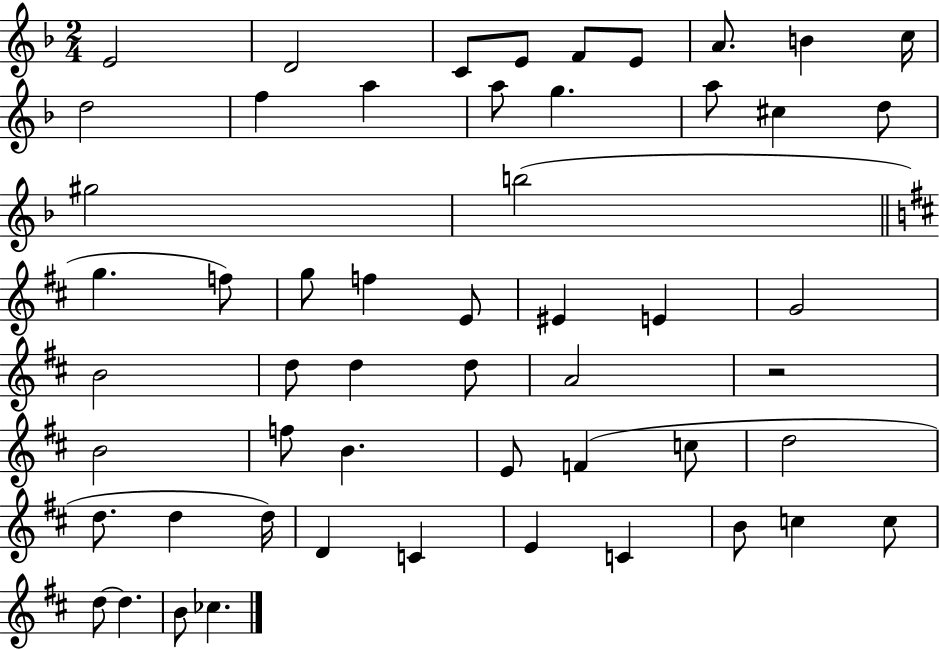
E4/h D4/h C4/e E4/e F4/e E4/e A4/e. B4/q C5/s D5/h F5/q A5/q A5/e G5/q. A5/e C#5/q D5/e G#5/h B5/h G5/q. F5/e G5/e F5/q E4/e E#4/q E4/q G4/h B4/h D5/e D5/q D5/e A4/h R/h B4/h F5/e B4/q. E4/e F4/q C5/e D5/h D5/e. D5/q D5/s D4/q C4/q E4/q C4/q B4/e C5/q C5/e D5/e D5/q. B4/e Cb5/q.